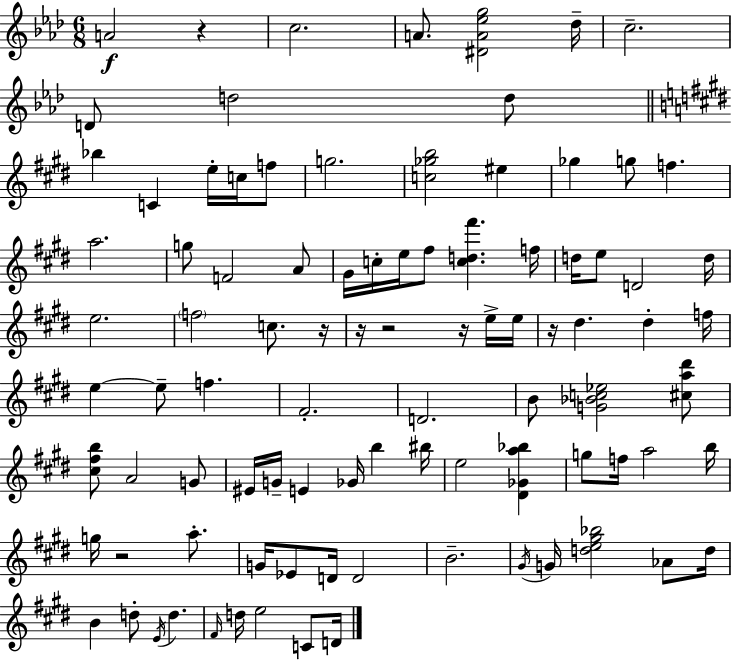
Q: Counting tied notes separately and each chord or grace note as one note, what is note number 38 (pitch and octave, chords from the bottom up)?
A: E5